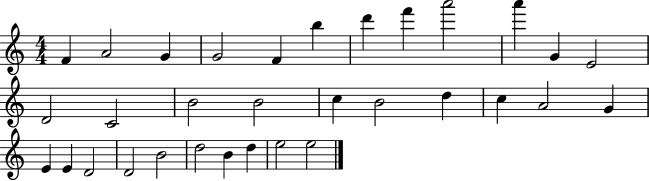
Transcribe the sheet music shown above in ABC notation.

X:1
T:
M:4/4
L:1/8
K:C
F2 A4 G2 | G4 F2 b2 | d'2 f'2 a'4 | a'2 G2 E4 |
D4 C4 | B4 B4 | c2 B4 d2 | c2 A4 G2 |
E2 E2 D4 | D4 B4 | d4 B2 d2 | e4 e4 |]